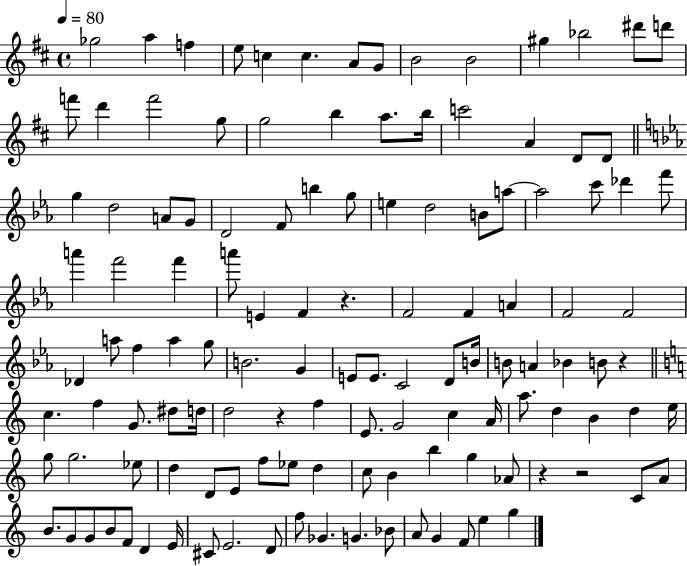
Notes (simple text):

Gb5/h A5/q F5/q E5/e C5/q C5/q. A4/e G4/e B4/h B4/h G#5/q Bb5/h D#6/e D6/e F6/e D6/q F6/h G5/e G5/h B5/q A5/e. B5/s C6/h A4/q D4/e D4/e G5/q D5/h A4/e G4/e D4/h F4/e B5/q G5/e E5/q D5/h B4/e A5/e A5/h C6/e Db6/q F6/e A6/q F6/h F6/q A6/e E4/q F4/q R/q. F4/h F4/q A4/q F4/h F4/h Db4/q A5/e F5/q A5/q G5/e B4/h. G4/q E4/e E4/e. C4/h D4/e B4/s B4/e A4/q Bb4/q B4/e R/q C5/q. F5/q G4/e. D#5/e D5/s D5/h R/q F5/q E4/e. G4/h C5/q A4/s A5/e. D5/q B4/q D5/q E5/s G5/e G5/h. Eb5/e D5/q D4/e E4/e F5/e Eb5/e D5/q C5/e B4/q B5/q G5/q Ab4/e R/q R/h C4/e A4/e B4/e. G4/e G4/e B4/e F4/e D4/q E4/s C#4/e E4/h. D4/e F5/e Gb4/q. G4/q. Bb4/e A4/e G4/q F4/e E5/q G5/q